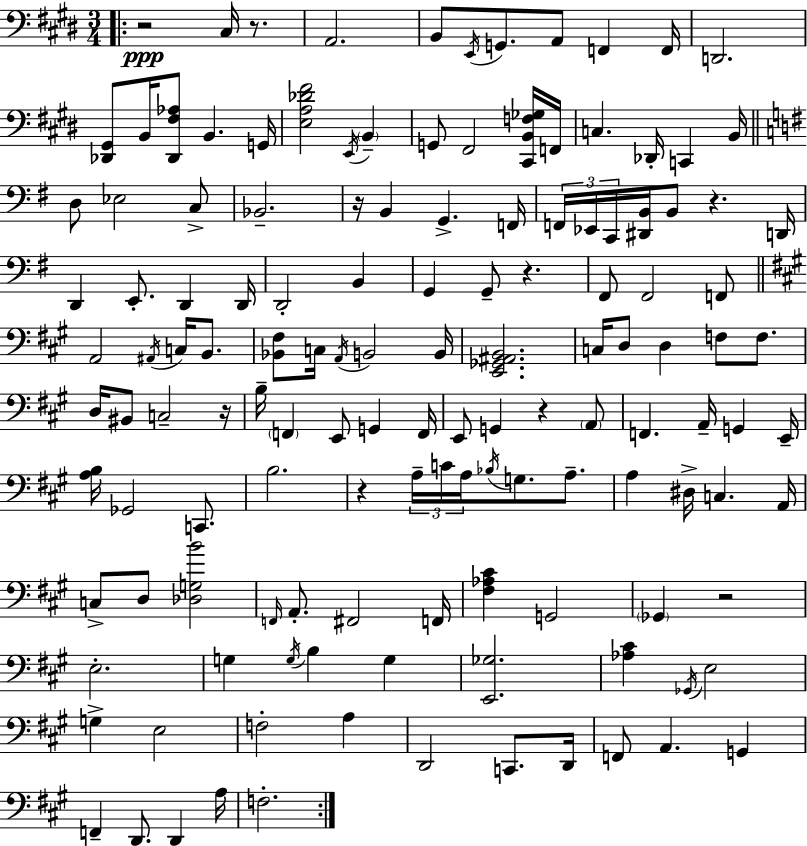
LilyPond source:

{
  \clef bass
  \numericTimeSignature
  \time 3/4
  \key e \major
  \repeat volta 2 { \bar ".|:" r2\ppp cis16 r8. | a,2. | b,8 \acciaccatura { e,16 } g,8. a,8 f,4 f,16 | d,2. | \break <des, gis,>8 b,16 <des, fis aes>8 b,4. g,16 | <e a des' fis'>2 \acciaccatura { e,16 } \parenthesize b,4-- | g,8 fis,2 <cis, b, f ges>16 f,16 | c4. des,16-. c,4 b,16 | \break \bar "||" \break \key g \major d8 ees2 c8-> | bes,2.-- | r16 b,4 g,4.-> f,16 | \tuplet 3/2 { f,16 ees,16 c,16 } <dis, b,>16 b,8 r4. d,16 | \break d,4 e,8.-. d,4 d,16 | d,2-. b,4 | g,4 g,8-- r4. | fis,8 fis,2 f,8 | \break \bar "||" \break \key a \major a,2 \acciaccatura { ais,16 } c16 b,8. | <bes, fis>8 c16 \acciaccatura { a,16 } b,2 b,16 | <e, ges, ais, b,>2. | c16 d8 d4 f8 f8. | \break d16 bis,8 c2-- r16 | b16-- \parenthesize f,4 e,8 g,4 f,16 | e,8 g,4 r4 \parenthesize a,8 | f,4. a,16-- g,4 e,16-- | \break <a b>16 ges,2 c,8. | b2. | r4 \tuplet 3/2 { a16-- c'16 a16 } \acciaccatura { bes16 } g8. a8.-- | a4 dis16-> c4. a,16 | \break c8-> d8 <des g b'>2 | \grace { f,16 } a,8.-. fis,2 f,16 | <fis aes cis'>4 g,2 | \parenthesize ges,4 r2 | \break e2.-. | g4 \acciaccatura { g16 } b4 g4 | <e, ges>2. | <aes cis'>4 \acciaccatura { ges,16 } e2 | \break g4-> e2 | f2-. a4 | d,2 c,8. d,16 | f,8 a,4. g,4 | \break f,4-- d,8. d,4 a16 | f2.-. | }
}